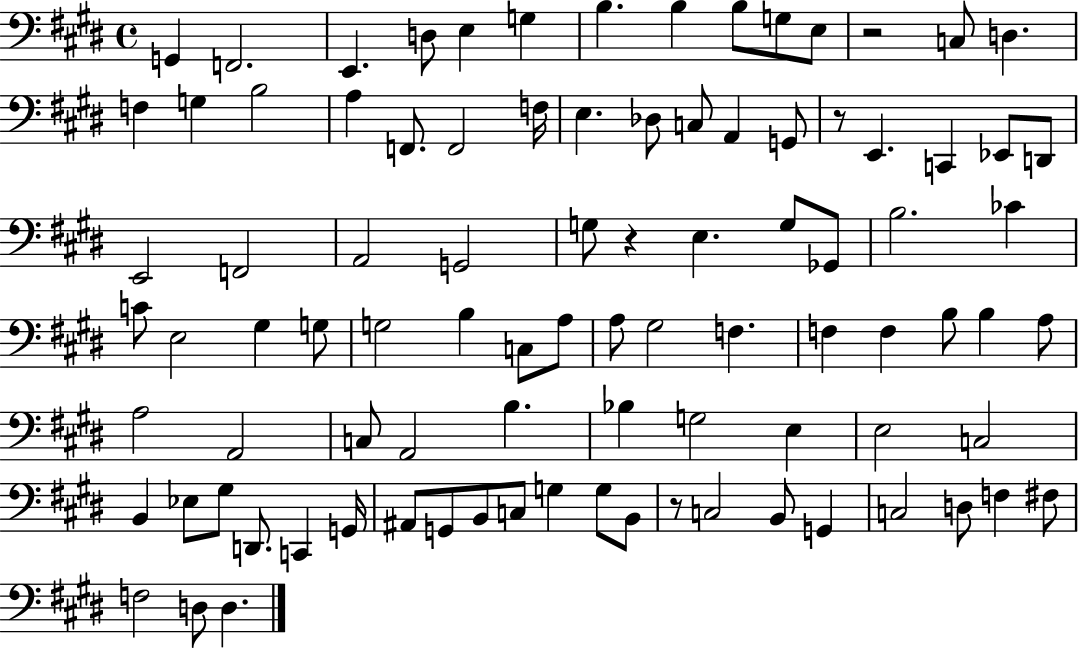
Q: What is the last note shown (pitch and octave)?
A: D3